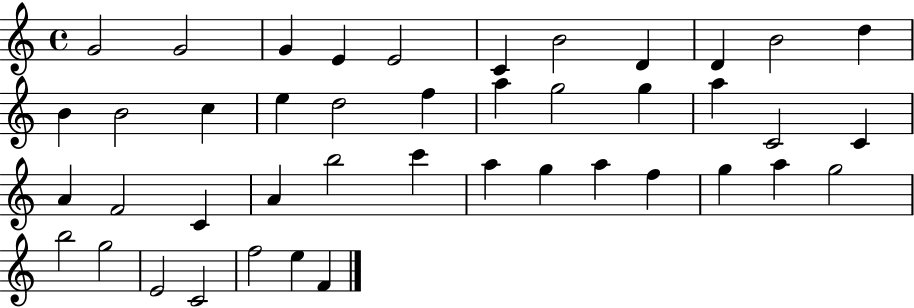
{
  \clef treble
  \time 4/4
  \defaultTimeSignature
  \key c \major
  g'2 g'2 | g'4 e'4 e'2 | c'4 b'2 d'4 | d'4 b'2 d''4 | \break b'4 b'2 c''4 | e''4 d''2 f''4 | a''4 g''2 g''4 | a''4 c'2 c'4 | \break a'4 f'2 c'4 | a'4 b''2 c'''4 | a''4 g''4 a''4 f''4 | g''4 a''4 g''2 | \break b''2 g''2 | e'2 c'2 | f''2 e''4 f'4 | \bar "|."
}